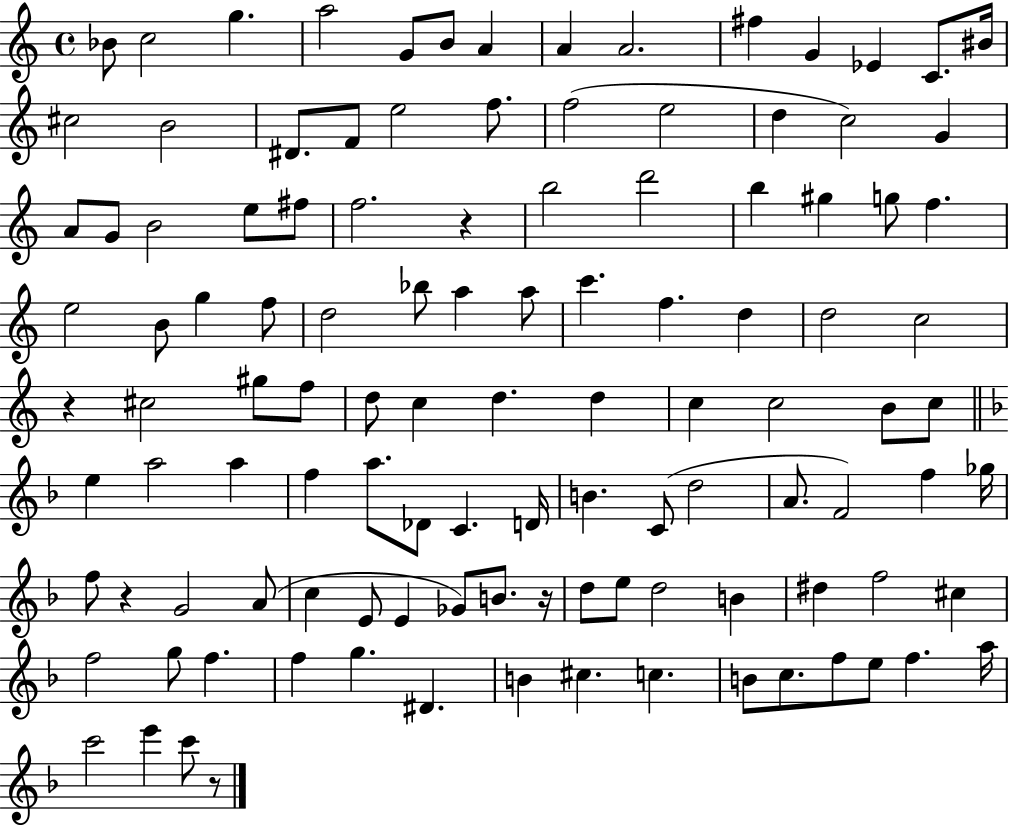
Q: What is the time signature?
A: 4/4